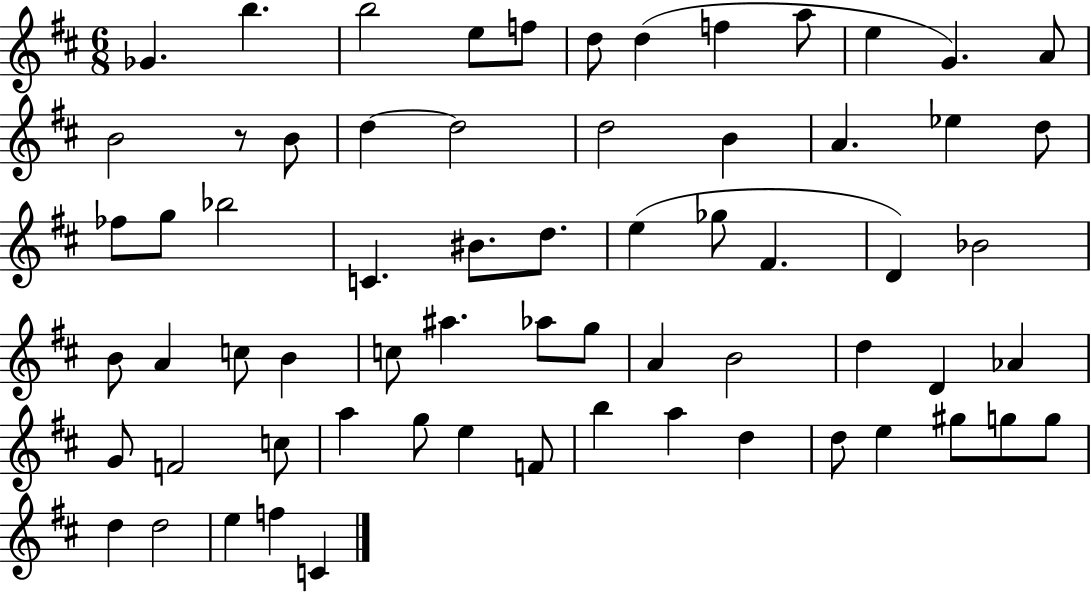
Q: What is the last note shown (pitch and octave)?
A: C4